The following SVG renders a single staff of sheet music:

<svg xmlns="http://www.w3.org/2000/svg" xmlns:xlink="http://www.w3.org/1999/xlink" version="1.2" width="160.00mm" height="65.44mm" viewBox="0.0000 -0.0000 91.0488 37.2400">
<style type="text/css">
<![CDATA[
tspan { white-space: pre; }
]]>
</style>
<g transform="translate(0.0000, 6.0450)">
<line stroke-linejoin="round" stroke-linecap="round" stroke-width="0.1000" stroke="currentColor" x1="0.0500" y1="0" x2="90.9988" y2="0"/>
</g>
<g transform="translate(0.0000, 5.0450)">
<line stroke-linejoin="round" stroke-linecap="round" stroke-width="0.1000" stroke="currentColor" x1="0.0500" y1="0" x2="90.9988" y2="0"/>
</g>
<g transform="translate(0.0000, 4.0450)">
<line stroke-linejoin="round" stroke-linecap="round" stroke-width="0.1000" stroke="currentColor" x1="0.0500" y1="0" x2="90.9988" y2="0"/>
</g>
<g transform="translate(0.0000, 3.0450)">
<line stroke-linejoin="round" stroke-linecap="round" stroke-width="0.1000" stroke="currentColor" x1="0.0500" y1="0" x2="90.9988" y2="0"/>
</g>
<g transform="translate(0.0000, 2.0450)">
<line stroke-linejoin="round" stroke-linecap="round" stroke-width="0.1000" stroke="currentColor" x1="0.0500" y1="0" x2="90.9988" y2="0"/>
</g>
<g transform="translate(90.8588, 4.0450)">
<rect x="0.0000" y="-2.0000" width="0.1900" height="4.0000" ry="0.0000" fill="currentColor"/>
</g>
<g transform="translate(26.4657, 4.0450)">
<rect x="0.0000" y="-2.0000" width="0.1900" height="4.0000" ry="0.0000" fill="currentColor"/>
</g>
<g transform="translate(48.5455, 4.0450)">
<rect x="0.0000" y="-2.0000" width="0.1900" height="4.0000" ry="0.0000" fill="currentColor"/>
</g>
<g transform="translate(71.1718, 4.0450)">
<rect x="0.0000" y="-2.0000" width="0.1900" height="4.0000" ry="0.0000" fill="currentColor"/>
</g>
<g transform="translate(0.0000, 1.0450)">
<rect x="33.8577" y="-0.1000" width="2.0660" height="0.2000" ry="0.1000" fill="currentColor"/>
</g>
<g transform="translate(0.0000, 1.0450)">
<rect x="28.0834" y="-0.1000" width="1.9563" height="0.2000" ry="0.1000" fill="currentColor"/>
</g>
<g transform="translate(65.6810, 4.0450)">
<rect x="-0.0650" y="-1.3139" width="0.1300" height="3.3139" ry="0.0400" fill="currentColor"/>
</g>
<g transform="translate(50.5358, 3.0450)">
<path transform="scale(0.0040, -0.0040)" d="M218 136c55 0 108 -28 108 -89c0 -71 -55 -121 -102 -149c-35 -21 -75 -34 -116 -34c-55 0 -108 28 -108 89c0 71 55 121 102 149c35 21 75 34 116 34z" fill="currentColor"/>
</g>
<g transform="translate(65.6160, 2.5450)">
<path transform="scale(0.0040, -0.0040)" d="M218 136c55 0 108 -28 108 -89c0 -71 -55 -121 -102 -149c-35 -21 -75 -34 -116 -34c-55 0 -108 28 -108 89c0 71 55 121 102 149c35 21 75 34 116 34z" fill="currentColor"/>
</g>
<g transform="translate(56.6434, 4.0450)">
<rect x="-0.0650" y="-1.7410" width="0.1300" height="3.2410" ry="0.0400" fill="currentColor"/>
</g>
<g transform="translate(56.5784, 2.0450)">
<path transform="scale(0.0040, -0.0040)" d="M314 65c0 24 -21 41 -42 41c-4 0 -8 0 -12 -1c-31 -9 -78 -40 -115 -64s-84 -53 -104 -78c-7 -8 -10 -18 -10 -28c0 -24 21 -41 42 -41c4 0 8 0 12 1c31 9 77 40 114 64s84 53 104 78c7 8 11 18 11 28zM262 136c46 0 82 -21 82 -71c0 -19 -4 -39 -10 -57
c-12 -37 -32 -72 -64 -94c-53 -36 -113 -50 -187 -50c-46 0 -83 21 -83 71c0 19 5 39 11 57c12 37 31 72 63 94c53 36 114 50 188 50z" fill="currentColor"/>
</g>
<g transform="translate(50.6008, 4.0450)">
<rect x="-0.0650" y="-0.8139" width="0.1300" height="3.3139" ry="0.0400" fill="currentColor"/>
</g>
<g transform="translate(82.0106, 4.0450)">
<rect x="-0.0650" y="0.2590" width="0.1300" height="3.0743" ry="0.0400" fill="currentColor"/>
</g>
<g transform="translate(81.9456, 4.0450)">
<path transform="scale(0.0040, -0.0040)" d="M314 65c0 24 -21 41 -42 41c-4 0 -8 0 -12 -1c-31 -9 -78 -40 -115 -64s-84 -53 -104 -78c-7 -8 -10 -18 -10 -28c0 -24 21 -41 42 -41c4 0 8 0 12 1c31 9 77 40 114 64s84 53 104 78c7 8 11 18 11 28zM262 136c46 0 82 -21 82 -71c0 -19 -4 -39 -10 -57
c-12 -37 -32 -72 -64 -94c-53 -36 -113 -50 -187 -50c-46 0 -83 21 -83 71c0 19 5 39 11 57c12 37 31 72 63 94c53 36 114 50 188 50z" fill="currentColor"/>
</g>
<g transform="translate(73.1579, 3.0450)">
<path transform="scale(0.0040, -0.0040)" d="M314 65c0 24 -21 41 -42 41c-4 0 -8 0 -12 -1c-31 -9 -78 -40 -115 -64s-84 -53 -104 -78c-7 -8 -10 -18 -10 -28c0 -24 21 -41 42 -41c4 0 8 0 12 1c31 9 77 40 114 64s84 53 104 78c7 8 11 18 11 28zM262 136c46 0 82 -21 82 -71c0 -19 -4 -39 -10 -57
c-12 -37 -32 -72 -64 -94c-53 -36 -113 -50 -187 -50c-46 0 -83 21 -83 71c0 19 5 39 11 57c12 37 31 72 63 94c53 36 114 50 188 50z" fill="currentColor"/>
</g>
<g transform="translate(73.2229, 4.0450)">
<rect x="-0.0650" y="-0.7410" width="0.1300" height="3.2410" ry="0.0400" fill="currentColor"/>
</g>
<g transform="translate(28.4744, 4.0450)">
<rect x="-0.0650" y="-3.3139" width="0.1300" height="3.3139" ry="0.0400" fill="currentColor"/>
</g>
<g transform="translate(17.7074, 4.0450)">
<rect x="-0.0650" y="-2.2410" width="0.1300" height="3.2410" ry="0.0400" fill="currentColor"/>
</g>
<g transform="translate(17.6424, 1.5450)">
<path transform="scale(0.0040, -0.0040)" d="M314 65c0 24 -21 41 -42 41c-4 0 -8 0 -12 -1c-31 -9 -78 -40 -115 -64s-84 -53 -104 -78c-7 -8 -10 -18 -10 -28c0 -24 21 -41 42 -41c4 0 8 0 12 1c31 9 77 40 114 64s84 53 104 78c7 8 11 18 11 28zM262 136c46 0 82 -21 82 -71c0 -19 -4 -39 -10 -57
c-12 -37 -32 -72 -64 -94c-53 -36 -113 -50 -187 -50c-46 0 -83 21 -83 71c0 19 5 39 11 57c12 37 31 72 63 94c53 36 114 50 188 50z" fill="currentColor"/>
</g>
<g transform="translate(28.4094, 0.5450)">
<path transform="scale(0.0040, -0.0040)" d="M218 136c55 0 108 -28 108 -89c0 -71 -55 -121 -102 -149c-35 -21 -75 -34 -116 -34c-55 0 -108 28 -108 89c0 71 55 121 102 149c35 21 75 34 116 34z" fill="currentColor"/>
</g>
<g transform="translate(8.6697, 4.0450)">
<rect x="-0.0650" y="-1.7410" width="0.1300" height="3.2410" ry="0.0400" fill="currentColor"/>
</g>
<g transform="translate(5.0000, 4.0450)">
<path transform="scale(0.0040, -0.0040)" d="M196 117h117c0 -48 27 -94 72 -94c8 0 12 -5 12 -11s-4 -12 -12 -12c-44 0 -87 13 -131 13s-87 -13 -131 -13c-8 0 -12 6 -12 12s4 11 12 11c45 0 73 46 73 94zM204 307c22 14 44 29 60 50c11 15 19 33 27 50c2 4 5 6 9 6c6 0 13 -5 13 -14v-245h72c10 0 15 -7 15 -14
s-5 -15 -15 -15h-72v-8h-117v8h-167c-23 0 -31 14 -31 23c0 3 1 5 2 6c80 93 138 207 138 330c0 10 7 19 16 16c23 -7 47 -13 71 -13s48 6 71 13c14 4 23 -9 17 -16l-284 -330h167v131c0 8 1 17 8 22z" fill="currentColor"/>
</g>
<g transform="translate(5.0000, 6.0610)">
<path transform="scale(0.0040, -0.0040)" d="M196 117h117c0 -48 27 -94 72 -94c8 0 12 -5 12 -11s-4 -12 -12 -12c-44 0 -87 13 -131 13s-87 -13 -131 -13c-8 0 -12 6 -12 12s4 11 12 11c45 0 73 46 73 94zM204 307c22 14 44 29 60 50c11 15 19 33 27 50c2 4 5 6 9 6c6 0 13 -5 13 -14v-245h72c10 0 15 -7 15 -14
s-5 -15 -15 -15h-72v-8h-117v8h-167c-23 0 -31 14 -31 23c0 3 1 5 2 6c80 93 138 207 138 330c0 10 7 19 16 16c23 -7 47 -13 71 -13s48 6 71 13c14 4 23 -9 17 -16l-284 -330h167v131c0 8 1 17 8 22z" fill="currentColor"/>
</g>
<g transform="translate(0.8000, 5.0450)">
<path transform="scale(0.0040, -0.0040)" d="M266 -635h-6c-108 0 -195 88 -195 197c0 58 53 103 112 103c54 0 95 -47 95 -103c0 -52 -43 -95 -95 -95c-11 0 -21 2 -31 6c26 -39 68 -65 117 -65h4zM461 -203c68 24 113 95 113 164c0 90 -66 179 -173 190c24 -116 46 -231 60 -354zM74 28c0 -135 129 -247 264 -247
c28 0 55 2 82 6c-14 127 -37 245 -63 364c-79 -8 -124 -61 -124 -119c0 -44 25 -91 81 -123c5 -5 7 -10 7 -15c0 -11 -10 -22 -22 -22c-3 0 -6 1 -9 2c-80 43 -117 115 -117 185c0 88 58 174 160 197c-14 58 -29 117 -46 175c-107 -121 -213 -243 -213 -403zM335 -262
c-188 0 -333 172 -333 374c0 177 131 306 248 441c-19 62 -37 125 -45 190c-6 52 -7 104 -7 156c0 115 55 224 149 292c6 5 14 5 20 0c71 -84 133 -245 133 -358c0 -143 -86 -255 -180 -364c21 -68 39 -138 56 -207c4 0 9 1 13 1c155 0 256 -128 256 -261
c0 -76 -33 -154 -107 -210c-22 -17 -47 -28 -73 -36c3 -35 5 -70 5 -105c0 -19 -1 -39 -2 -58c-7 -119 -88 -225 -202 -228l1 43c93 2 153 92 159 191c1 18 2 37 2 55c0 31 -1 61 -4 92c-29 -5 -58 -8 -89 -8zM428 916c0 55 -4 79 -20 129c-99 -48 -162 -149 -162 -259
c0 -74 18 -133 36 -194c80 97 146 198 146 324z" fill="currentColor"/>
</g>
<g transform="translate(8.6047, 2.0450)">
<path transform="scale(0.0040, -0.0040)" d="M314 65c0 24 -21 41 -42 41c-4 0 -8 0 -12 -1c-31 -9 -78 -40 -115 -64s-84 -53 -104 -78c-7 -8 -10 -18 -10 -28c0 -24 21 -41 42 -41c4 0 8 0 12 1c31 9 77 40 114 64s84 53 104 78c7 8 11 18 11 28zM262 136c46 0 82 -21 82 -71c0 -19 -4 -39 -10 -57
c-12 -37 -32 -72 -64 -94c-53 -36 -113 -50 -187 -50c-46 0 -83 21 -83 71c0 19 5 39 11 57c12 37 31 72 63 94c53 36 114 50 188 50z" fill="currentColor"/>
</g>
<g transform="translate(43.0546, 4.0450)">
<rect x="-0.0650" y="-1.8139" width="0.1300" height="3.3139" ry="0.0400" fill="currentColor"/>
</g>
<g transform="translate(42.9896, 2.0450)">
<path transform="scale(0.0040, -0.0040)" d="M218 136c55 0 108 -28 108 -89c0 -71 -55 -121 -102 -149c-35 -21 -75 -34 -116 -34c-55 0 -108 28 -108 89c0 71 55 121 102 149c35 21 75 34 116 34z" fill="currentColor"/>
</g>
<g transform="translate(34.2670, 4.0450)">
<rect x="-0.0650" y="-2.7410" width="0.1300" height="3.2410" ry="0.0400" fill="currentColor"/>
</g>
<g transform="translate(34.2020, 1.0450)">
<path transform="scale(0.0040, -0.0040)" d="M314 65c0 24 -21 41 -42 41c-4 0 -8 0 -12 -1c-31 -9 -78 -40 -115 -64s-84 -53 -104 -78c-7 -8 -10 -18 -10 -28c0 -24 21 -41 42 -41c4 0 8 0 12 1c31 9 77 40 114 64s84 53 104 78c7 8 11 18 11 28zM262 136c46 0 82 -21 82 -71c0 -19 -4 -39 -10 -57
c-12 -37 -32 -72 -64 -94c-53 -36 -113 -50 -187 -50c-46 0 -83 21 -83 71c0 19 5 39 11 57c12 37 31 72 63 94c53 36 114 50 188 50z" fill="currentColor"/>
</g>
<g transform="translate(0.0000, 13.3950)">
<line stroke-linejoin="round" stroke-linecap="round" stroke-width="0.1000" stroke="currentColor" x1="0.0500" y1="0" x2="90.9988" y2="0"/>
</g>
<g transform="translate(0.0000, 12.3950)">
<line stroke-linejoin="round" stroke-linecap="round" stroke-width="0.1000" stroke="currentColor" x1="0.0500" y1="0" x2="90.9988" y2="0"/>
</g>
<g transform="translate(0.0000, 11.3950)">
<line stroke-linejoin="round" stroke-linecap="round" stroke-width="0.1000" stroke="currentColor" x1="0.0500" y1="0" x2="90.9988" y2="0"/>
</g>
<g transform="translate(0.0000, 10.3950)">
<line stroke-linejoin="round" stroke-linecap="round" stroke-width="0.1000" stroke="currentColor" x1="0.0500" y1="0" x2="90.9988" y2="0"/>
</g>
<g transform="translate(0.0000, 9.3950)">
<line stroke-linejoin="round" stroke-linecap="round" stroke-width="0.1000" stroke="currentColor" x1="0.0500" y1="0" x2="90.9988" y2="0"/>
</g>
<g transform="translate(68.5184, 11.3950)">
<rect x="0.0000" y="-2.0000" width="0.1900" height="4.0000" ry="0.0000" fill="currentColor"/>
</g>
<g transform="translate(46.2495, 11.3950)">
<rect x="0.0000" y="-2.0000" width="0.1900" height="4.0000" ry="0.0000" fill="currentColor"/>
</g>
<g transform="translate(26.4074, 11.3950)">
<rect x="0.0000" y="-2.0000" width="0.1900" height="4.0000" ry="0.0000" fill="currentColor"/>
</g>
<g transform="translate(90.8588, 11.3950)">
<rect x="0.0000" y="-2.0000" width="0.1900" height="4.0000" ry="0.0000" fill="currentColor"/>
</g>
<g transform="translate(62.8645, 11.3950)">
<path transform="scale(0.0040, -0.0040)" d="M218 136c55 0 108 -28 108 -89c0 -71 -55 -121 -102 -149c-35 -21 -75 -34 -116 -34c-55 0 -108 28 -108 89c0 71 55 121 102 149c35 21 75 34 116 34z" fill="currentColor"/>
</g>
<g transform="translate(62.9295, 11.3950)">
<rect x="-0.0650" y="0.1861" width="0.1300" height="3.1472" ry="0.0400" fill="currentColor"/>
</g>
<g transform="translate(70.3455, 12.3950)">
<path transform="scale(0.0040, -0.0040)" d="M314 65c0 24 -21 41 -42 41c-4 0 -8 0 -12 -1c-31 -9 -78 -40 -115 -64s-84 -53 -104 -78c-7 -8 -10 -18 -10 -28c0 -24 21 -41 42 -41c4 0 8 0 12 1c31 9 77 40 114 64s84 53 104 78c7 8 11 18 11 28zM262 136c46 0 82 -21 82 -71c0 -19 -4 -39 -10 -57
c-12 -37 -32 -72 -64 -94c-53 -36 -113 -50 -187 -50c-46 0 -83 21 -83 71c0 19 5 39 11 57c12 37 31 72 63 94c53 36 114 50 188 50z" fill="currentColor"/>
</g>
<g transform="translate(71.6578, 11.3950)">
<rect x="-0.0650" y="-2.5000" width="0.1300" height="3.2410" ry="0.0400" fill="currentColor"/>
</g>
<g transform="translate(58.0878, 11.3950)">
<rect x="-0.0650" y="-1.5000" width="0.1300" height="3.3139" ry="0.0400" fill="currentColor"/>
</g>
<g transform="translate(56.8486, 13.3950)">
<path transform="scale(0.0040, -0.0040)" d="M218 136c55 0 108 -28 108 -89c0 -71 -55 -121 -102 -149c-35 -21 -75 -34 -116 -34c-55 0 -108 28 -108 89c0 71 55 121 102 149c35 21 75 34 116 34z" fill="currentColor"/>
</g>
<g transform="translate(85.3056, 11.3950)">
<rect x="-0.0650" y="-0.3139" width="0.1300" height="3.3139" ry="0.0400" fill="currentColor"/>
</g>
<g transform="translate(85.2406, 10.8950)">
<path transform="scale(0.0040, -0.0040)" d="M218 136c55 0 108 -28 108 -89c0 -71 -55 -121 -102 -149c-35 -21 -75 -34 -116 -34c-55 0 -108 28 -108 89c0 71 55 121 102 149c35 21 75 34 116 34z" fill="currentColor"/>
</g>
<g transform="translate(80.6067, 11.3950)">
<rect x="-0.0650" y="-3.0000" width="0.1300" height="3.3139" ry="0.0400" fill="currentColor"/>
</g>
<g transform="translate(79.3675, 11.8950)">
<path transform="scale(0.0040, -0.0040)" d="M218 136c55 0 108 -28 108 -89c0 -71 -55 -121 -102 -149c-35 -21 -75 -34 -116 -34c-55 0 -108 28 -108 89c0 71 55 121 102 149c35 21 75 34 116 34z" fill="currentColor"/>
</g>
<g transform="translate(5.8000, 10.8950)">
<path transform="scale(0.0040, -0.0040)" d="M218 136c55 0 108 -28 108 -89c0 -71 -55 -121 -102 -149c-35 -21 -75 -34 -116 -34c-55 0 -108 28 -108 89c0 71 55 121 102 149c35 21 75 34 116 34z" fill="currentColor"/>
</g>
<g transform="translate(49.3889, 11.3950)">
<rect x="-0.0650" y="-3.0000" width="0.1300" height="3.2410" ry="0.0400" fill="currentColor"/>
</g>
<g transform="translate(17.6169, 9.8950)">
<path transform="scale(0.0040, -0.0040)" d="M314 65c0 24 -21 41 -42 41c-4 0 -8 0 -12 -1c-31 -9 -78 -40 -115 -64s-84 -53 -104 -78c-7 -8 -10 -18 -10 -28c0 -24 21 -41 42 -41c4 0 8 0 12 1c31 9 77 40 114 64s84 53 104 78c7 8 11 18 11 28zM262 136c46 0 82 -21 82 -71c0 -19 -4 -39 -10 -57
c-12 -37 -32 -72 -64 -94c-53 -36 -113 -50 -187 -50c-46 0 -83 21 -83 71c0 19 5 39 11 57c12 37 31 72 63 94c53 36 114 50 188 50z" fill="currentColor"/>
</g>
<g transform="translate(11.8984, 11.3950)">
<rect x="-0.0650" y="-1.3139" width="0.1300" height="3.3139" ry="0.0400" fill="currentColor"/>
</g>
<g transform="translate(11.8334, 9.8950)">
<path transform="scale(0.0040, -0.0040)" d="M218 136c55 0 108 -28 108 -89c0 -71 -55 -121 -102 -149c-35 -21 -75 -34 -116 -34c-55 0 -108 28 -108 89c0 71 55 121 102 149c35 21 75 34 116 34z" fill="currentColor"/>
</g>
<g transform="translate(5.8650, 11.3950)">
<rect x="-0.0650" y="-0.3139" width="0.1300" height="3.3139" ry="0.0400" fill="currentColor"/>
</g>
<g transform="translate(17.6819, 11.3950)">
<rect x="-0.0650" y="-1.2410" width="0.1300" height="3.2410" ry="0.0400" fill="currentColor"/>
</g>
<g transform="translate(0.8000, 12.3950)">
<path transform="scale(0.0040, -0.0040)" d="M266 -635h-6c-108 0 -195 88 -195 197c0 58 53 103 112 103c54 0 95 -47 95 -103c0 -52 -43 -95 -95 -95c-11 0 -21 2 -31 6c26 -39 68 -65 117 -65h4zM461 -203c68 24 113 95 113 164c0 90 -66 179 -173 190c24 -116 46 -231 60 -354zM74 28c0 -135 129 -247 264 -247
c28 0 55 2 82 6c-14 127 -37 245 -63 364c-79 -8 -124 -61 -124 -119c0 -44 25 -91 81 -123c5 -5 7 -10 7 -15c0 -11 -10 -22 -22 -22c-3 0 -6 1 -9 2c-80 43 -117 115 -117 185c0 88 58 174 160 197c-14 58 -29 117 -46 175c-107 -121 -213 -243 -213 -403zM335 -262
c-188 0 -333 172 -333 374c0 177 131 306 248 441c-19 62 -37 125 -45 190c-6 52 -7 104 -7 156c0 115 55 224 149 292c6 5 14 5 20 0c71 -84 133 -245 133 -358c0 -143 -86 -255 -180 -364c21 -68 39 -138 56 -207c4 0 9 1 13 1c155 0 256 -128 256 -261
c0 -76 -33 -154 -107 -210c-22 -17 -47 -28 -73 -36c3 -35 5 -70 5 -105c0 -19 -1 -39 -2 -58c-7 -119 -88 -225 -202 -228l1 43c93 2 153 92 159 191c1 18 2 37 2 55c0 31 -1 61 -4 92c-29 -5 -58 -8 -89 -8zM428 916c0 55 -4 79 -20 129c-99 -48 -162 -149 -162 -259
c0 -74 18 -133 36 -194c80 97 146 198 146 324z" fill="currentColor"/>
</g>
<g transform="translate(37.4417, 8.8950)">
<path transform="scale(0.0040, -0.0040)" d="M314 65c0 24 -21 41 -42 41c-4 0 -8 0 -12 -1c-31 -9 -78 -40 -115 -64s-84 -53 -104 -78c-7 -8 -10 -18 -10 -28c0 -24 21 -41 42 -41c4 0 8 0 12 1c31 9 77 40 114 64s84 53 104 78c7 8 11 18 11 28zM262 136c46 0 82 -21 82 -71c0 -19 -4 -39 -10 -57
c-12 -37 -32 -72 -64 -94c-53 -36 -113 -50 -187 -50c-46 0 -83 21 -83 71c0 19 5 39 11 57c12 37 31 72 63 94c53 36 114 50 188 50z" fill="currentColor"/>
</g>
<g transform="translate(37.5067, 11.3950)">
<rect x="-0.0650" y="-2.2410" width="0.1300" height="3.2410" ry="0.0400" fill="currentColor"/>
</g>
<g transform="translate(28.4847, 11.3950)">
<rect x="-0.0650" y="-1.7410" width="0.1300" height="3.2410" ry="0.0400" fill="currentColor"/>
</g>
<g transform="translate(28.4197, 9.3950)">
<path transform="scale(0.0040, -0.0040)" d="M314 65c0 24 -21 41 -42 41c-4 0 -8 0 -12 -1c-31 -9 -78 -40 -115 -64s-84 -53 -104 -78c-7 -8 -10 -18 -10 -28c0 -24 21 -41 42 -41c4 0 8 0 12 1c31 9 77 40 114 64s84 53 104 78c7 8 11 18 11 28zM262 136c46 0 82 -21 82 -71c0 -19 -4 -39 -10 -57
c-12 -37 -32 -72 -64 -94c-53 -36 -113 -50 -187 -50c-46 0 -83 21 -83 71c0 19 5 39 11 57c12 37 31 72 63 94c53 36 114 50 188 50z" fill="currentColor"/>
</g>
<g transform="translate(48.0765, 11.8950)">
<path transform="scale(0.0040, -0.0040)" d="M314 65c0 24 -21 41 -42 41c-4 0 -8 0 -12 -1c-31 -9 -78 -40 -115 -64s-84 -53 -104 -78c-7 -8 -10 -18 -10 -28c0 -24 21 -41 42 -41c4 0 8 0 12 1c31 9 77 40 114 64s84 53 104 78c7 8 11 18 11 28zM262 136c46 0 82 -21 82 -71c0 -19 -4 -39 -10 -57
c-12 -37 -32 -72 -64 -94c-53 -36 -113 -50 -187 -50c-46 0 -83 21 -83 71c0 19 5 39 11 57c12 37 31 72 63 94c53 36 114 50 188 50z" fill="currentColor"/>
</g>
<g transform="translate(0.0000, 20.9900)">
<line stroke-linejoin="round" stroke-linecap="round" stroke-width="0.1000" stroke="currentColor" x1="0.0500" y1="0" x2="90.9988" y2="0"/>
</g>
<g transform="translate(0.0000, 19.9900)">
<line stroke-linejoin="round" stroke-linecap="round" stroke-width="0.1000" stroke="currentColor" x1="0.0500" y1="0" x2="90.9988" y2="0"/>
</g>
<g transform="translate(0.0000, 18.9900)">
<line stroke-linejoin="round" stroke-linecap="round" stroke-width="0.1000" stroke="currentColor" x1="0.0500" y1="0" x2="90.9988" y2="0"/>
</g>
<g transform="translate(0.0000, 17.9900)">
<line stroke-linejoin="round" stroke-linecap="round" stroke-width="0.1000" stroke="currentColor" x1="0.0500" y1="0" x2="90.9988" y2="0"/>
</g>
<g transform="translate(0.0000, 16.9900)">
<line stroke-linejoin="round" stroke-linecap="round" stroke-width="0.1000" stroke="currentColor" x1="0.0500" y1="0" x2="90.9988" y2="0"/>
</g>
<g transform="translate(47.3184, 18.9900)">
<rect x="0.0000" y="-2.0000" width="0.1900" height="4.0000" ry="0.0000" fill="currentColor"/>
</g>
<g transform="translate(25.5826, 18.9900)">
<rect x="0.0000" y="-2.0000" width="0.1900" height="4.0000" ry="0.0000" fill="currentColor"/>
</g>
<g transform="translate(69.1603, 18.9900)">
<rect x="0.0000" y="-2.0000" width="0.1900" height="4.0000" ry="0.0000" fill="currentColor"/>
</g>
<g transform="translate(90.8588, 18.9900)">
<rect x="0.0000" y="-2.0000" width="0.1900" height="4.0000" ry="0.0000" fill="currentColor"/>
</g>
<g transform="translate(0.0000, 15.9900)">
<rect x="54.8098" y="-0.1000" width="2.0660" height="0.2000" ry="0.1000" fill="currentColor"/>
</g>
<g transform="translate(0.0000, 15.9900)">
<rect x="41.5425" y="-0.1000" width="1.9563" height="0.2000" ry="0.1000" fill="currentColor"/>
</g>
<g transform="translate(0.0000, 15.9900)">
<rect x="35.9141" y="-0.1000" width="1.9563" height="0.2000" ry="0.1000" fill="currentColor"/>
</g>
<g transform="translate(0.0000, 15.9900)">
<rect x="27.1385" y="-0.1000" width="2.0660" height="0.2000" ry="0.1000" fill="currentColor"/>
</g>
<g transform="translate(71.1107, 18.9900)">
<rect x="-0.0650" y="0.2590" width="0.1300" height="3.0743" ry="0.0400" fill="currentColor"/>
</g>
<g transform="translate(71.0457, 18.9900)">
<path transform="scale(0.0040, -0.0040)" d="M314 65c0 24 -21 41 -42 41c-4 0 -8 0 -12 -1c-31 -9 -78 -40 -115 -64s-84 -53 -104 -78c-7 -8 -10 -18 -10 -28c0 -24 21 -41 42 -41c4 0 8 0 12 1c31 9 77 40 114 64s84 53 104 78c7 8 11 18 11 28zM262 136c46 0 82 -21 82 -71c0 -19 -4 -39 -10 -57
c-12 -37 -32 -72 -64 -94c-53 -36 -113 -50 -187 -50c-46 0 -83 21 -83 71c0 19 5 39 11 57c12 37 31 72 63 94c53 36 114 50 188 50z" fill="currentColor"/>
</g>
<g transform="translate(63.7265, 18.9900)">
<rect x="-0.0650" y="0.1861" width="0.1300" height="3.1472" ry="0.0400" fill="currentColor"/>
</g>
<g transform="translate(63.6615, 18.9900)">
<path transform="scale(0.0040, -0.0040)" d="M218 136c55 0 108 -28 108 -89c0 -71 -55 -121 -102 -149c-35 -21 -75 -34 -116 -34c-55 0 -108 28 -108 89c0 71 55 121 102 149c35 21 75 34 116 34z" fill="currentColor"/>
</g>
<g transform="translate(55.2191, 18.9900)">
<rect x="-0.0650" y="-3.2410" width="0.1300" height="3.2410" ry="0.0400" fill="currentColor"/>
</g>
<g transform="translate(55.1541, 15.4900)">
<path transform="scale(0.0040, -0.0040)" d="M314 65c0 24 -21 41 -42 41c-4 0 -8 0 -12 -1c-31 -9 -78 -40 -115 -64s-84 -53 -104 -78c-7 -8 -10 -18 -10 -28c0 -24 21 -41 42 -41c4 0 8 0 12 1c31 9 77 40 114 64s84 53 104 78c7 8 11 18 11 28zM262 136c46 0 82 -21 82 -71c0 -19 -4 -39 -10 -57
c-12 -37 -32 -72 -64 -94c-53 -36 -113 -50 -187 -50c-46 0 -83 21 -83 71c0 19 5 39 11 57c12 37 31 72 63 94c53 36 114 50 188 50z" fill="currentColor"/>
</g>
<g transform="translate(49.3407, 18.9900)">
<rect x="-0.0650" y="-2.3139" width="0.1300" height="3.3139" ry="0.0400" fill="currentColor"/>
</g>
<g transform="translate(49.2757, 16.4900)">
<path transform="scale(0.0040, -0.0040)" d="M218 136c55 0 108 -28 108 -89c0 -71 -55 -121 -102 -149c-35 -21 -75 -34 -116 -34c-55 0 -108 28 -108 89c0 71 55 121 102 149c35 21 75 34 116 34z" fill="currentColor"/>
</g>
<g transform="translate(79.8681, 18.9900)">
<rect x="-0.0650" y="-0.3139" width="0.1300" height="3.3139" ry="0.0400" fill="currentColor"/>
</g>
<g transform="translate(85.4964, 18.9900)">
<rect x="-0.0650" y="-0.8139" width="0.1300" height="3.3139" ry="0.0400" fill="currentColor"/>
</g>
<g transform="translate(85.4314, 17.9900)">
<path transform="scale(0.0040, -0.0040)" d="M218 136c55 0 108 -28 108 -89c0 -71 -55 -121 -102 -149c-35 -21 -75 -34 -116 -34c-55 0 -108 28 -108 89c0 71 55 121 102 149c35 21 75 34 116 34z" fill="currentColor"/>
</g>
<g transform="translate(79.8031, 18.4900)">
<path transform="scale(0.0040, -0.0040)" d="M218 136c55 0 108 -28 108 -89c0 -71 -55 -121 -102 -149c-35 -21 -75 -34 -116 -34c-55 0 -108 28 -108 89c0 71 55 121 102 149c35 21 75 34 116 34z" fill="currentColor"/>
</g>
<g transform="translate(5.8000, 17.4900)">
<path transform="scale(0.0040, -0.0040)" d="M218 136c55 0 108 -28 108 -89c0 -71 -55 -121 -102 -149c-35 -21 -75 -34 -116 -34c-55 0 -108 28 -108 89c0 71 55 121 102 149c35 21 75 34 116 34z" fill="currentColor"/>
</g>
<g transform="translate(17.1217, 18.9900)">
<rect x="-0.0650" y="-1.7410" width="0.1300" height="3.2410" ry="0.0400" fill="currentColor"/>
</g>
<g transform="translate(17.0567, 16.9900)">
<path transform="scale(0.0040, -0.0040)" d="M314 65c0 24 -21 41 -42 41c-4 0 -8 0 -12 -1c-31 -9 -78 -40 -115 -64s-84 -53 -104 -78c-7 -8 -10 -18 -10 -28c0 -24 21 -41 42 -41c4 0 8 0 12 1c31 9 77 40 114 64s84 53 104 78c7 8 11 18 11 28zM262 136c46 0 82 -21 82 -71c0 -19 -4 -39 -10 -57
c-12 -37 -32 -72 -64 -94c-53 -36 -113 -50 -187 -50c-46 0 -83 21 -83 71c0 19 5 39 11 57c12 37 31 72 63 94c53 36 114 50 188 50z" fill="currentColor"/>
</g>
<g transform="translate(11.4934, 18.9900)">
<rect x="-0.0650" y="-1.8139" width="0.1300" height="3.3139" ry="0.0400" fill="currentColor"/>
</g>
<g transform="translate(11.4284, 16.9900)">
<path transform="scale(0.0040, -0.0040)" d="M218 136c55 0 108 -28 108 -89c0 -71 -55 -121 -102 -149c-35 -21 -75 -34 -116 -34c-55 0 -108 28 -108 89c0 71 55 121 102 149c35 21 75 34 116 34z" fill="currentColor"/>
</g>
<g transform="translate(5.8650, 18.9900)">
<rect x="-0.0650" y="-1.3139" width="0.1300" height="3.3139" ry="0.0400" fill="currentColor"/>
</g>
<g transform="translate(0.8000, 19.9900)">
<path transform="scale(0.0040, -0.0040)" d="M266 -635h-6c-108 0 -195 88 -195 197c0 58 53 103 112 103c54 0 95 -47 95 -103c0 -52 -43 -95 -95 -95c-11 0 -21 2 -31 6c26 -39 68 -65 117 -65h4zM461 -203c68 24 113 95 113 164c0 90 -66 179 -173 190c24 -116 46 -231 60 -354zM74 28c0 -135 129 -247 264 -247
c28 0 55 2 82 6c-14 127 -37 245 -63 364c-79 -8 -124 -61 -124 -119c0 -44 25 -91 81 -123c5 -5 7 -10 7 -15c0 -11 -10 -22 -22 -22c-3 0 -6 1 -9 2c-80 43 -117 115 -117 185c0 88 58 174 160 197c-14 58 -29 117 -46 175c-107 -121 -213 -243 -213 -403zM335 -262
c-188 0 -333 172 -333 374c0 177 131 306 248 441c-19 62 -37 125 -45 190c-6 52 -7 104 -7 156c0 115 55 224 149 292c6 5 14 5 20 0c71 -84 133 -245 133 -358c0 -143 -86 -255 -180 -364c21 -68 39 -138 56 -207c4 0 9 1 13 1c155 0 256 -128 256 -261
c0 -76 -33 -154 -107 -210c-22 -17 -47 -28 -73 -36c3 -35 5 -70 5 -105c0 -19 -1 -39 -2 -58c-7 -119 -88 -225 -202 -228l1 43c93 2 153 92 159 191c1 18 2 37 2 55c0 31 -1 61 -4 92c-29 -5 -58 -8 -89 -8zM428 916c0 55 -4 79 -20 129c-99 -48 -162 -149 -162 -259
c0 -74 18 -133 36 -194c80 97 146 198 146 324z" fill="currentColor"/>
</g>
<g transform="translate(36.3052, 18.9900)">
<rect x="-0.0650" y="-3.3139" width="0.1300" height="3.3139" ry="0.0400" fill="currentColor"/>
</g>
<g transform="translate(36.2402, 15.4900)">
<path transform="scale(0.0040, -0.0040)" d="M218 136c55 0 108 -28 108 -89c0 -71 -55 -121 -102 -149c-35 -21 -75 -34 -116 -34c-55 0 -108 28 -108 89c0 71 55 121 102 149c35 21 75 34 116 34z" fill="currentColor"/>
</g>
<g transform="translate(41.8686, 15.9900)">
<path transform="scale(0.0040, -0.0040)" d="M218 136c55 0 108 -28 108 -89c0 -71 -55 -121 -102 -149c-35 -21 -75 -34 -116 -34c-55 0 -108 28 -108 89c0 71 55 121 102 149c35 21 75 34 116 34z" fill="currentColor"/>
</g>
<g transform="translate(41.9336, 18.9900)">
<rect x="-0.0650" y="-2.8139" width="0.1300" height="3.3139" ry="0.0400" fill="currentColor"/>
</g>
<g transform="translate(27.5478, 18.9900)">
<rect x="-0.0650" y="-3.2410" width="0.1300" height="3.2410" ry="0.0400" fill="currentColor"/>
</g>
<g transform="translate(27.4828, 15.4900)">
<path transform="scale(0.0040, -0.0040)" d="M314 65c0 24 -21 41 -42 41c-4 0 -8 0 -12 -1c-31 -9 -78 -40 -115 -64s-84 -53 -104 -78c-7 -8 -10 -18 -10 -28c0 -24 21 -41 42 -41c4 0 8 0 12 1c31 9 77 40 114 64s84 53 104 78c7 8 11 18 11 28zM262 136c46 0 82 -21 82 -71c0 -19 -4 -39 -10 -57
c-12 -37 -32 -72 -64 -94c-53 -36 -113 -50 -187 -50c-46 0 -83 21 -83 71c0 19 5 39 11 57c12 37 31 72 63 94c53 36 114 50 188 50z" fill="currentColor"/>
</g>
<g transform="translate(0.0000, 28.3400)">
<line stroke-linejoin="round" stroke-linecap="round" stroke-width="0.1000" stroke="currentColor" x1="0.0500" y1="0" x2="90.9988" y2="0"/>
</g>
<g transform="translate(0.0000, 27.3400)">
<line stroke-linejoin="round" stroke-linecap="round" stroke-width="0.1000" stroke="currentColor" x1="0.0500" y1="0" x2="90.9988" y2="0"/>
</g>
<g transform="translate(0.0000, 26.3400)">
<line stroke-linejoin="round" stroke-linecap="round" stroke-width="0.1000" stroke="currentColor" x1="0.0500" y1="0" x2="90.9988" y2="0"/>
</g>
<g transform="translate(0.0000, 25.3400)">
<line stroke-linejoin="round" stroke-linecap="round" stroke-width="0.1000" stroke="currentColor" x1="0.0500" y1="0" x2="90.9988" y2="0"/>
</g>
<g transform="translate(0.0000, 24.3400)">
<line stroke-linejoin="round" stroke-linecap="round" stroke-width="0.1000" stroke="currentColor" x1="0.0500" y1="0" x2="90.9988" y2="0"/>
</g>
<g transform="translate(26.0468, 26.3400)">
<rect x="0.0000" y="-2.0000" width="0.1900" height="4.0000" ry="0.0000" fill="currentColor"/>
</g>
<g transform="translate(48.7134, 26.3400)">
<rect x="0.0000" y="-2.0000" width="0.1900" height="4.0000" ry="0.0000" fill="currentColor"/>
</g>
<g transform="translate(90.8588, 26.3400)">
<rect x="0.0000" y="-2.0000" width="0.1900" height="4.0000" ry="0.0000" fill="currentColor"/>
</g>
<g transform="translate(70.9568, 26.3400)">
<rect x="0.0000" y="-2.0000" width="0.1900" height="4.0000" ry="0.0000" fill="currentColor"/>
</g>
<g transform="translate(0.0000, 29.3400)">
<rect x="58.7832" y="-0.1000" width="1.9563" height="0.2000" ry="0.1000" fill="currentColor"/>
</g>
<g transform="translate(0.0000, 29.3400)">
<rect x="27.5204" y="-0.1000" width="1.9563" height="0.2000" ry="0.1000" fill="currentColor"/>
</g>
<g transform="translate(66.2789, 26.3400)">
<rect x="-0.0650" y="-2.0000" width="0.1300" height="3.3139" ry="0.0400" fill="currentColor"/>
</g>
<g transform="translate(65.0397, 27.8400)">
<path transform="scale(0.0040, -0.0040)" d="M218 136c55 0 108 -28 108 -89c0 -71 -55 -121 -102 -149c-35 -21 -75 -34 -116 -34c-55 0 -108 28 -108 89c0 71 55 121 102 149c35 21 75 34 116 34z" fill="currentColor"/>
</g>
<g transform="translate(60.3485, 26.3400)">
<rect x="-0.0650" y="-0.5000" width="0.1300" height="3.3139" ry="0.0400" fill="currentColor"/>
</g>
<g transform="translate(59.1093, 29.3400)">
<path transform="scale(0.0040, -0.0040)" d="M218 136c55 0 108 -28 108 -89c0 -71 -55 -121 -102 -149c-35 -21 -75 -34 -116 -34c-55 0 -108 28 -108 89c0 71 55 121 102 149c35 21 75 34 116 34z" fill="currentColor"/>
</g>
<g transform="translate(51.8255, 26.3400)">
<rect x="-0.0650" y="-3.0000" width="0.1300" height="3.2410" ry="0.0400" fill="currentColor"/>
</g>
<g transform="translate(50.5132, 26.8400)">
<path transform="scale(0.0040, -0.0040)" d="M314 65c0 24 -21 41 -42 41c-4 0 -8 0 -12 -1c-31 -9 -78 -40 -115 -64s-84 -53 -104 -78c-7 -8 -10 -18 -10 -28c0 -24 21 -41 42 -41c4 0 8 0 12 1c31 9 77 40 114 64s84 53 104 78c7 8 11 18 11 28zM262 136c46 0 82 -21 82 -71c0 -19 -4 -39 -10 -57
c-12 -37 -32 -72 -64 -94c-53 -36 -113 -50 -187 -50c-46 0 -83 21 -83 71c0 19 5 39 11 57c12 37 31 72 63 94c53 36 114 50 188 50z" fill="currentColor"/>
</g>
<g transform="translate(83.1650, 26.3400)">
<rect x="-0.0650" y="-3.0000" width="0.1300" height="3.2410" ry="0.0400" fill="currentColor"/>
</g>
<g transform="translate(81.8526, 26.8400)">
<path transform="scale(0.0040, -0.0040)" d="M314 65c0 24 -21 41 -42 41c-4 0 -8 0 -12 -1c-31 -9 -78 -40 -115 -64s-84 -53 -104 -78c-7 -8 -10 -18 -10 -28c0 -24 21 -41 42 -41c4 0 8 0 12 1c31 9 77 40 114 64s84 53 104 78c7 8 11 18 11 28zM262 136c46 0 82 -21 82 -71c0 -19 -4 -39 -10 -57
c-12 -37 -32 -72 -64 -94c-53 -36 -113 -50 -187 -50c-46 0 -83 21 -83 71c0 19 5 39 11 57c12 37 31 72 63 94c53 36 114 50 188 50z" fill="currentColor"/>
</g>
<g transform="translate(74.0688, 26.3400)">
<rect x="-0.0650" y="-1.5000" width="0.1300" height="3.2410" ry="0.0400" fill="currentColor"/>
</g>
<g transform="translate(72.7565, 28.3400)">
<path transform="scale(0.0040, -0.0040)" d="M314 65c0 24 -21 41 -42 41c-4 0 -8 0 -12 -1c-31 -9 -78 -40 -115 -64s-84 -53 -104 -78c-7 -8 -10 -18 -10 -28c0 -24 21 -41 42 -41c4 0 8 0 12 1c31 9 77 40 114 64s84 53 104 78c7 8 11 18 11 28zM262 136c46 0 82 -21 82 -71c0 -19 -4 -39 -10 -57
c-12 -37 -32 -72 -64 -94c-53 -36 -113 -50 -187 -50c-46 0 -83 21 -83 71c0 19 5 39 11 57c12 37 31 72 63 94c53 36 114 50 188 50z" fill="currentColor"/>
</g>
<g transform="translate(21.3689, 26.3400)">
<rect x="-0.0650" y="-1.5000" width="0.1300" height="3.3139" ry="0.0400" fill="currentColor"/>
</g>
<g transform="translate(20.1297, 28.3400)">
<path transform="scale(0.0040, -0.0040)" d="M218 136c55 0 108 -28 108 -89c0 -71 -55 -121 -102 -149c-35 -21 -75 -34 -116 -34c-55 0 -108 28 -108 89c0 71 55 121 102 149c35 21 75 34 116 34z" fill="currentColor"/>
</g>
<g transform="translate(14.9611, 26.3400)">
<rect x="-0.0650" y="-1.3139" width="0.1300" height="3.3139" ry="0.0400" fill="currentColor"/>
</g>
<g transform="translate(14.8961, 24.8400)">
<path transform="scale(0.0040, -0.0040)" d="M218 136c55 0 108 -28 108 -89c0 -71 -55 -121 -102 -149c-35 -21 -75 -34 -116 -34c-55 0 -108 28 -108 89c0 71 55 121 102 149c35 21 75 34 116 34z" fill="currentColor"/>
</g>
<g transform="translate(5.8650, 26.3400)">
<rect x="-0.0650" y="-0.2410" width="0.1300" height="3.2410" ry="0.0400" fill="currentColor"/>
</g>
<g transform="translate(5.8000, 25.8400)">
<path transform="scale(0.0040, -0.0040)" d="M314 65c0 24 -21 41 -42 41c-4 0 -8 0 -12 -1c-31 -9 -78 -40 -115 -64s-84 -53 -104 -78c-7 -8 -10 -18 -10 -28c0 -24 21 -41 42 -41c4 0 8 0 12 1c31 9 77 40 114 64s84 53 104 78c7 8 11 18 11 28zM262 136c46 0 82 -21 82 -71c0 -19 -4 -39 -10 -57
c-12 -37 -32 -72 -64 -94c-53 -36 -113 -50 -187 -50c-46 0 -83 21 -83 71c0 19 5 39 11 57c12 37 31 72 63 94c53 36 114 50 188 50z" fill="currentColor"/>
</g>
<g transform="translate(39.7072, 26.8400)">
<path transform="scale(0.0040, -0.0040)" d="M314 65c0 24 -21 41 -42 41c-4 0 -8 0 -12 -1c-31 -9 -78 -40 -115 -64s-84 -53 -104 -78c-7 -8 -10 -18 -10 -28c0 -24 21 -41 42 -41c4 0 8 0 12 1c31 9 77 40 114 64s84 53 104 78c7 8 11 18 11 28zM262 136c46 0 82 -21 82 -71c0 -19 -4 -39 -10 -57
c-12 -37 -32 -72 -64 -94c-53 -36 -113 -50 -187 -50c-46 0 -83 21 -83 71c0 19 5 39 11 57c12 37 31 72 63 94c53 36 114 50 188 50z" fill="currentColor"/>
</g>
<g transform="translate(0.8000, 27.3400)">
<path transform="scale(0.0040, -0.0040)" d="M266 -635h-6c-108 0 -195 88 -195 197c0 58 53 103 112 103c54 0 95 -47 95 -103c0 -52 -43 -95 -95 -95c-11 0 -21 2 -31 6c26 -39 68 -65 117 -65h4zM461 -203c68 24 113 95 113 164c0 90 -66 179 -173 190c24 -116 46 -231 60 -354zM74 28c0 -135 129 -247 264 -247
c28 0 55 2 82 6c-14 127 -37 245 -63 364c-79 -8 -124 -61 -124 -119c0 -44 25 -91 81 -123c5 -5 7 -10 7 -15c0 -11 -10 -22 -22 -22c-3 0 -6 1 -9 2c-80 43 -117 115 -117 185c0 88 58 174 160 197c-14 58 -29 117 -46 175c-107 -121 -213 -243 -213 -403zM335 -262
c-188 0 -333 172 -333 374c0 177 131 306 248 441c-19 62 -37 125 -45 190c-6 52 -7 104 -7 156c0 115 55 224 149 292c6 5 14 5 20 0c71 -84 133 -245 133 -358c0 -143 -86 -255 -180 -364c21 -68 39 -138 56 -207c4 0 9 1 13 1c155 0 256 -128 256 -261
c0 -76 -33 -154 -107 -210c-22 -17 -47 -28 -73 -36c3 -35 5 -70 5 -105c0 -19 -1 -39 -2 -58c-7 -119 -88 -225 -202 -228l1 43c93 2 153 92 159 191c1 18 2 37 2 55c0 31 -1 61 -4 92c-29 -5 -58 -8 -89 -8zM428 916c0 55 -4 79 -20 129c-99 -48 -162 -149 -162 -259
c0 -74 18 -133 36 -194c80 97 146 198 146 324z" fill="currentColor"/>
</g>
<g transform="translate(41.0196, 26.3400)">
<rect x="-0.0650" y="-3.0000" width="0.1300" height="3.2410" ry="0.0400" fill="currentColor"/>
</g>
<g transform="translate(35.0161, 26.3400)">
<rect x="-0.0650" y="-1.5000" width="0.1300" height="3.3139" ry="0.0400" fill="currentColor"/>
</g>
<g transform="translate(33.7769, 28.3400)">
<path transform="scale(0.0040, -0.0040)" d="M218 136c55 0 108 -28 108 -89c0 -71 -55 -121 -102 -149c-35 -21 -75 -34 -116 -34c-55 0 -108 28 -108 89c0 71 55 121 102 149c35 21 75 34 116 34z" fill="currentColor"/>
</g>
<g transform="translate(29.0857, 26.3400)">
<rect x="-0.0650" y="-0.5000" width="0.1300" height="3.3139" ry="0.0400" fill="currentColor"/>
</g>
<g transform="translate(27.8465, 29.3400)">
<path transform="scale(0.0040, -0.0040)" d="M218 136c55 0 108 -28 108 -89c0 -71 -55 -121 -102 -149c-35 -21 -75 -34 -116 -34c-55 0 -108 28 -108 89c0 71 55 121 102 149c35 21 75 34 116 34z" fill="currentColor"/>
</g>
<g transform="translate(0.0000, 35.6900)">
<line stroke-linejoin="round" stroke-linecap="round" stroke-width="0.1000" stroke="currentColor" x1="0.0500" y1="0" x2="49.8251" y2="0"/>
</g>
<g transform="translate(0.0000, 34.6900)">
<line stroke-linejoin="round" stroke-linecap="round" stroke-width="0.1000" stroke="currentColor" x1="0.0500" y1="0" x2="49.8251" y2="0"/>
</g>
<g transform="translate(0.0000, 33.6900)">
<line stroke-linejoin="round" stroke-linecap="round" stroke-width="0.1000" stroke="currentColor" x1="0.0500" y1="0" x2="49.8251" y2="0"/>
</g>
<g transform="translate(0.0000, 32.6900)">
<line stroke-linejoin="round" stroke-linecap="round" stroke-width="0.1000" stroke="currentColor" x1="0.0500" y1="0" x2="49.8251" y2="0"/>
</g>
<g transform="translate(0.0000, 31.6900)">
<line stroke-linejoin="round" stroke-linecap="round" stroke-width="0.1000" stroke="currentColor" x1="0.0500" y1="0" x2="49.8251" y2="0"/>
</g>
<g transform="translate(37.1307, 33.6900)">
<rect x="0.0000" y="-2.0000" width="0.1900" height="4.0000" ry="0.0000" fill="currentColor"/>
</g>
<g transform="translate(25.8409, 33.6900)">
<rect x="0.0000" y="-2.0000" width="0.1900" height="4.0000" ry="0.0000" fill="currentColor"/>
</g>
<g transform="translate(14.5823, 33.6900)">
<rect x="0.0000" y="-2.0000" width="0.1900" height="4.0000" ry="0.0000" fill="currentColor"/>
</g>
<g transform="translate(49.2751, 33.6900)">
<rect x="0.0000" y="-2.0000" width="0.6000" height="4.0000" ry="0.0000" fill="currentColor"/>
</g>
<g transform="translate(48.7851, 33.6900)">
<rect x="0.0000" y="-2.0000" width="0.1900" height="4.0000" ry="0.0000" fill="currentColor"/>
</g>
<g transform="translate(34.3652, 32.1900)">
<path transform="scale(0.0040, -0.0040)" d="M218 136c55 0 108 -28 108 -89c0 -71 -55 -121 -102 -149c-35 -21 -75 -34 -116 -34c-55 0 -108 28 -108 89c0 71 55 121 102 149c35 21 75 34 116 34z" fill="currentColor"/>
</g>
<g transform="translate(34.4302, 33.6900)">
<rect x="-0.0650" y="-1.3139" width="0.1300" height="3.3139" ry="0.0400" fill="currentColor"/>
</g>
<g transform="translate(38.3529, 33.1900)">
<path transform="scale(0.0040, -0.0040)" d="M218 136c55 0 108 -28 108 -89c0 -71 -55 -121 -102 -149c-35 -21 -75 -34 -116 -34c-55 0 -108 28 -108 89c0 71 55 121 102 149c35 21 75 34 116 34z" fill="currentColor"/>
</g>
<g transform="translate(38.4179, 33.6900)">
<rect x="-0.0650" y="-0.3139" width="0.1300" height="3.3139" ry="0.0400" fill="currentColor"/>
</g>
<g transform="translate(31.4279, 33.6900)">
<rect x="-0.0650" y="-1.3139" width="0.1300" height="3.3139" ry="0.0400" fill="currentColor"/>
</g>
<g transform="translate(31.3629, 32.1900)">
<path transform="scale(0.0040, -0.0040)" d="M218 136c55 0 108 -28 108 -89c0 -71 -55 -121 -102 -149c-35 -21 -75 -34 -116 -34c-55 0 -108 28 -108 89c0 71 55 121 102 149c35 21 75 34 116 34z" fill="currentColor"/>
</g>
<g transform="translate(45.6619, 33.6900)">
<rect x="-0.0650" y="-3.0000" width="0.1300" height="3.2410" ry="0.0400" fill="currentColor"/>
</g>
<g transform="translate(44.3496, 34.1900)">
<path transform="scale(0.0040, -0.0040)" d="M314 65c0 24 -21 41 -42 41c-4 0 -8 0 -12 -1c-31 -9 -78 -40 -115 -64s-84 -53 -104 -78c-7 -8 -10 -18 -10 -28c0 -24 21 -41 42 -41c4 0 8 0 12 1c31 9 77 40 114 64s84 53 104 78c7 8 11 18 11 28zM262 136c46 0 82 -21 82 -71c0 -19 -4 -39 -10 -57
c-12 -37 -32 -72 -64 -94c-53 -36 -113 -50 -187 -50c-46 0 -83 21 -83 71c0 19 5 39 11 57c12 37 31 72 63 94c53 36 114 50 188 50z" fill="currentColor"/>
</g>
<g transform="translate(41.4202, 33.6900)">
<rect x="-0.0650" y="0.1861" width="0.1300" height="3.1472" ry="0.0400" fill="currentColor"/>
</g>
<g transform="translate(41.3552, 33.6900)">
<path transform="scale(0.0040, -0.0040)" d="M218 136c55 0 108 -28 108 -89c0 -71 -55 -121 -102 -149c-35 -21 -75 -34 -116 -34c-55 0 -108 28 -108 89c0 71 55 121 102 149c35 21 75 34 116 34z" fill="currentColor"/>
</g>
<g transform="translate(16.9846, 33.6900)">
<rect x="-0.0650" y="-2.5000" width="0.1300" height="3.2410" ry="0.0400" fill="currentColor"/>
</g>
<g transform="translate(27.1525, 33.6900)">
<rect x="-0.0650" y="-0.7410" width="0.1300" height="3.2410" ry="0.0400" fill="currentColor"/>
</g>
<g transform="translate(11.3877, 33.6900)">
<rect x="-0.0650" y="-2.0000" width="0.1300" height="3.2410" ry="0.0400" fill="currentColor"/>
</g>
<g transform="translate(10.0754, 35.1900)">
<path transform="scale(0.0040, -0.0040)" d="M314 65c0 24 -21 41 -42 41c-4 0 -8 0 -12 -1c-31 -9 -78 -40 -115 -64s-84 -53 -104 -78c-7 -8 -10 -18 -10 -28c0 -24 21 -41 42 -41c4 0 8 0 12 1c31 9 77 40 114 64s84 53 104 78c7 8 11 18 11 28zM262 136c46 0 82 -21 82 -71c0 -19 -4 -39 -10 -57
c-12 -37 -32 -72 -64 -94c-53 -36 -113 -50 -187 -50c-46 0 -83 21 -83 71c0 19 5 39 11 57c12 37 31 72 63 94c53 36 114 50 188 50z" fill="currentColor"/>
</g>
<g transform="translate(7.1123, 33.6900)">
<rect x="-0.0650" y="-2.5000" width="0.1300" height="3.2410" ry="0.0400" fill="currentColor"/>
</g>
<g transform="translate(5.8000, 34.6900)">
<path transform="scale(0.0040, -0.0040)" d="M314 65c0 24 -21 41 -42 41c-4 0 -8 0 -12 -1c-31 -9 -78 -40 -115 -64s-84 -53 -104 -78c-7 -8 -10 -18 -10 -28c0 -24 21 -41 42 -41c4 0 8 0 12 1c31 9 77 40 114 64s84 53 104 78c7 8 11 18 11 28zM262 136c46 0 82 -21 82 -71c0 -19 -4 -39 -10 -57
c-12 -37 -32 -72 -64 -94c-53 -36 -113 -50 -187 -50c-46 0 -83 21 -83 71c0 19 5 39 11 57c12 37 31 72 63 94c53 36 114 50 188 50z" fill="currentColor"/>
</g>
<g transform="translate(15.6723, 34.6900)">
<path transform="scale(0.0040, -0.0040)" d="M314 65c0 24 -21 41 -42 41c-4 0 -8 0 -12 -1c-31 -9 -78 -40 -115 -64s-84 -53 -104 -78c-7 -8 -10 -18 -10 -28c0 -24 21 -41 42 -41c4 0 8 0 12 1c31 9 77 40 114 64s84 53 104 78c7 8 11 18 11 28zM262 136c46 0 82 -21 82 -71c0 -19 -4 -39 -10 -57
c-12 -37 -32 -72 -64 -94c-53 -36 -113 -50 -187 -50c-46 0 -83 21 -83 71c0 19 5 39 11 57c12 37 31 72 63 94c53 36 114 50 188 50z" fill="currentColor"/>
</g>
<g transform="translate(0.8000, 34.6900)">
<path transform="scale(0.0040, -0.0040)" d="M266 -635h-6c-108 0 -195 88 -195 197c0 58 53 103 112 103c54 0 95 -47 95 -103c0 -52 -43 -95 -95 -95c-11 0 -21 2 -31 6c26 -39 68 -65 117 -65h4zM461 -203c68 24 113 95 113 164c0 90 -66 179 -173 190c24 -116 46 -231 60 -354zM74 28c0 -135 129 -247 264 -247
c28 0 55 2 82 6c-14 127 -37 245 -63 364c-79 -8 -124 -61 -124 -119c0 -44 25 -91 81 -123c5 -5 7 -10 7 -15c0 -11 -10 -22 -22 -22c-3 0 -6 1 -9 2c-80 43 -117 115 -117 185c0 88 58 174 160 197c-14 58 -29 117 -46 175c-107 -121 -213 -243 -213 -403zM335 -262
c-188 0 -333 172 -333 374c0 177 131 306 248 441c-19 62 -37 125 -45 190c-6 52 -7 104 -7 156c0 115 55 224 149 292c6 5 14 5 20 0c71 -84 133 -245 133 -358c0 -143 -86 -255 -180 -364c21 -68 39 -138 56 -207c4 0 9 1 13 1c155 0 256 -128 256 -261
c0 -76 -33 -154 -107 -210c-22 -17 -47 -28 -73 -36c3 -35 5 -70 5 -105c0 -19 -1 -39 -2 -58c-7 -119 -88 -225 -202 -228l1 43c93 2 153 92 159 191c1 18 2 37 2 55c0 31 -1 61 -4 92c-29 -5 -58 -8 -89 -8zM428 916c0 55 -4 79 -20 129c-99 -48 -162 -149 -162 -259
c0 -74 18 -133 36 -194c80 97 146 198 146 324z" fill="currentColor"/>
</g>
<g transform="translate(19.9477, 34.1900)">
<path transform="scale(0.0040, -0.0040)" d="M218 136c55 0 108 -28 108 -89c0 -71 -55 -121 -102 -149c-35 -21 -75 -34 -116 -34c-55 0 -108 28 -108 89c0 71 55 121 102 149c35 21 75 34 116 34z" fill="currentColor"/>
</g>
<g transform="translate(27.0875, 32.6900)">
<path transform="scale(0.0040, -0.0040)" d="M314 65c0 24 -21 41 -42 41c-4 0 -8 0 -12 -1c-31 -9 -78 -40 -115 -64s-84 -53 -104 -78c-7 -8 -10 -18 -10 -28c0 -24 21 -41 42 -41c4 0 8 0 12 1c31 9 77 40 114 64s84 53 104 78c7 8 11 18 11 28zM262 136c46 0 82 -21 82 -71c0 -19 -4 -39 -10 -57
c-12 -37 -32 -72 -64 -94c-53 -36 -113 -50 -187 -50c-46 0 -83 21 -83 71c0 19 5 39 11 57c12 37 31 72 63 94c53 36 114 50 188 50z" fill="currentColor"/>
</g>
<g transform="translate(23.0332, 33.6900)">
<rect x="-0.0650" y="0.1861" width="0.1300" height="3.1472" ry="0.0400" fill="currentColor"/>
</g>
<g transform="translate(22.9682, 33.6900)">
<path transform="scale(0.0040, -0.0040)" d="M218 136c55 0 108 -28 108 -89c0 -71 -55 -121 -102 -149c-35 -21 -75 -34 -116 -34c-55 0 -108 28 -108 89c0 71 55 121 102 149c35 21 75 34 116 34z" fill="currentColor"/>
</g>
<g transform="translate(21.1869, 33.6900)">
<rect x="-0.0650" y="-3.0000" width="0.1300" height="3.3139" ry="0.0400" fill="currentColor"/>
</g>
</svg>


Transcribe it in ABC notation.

X:1
T:
M:4/4
L:1/8
K:C
f4 g4 | b2 a4 f2 | d2 f4 e2 | d4 B4 |
c2 e2 e4 | f4 g4 | A4 E2 B2 | G4 A2 c2 |
e2 f2 f4 | b4 b2 a2 | g2 b4 B2 | B4 c2 d2 |
c4 e2 E2 | C2 E2 A4 | A4 C2 F2 | E4 A4 |
G4 F4 | G4 A2 B2 | d4 e2 e2 | c2 B2 A4 |]